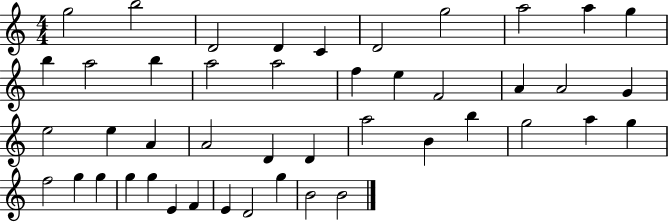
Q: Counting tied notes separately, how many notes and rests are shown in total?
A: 45